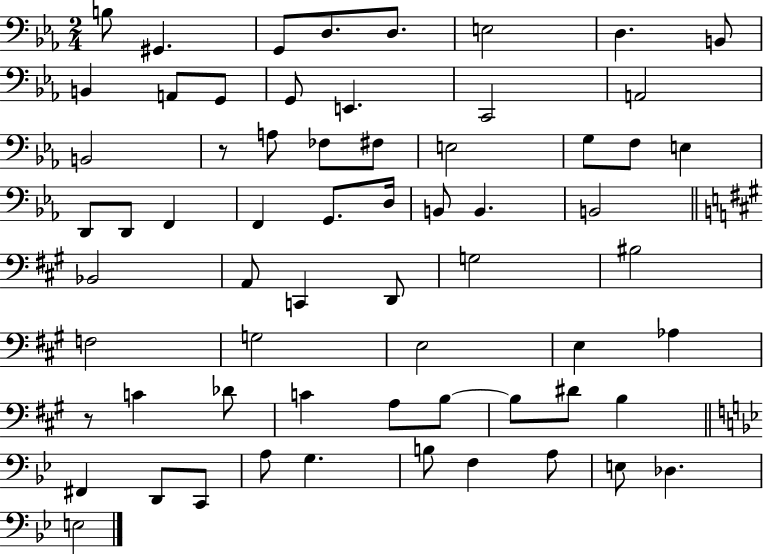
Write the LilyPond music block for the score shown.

{
  \clef bass
  \numericTimeSignature
  \time 2/4
  \key ees \major
  b8 gis,4. | g,8 d8. d8. | e2 | d4. b,8 | \break b,4 a,8 g,8 | g,8 e,4. | c,2 | a,2 | \break b,2 | r8 a8 fes8 fis8 | e2 | g8 f8 e4 | \break d,8 d,8 f,4 | f,4 g,8. d16 | b,8 b,4. | b,2 | \break \bar "||" \break \key a \major bes,2 | a,8 c,4 d,8 | g2 | bis2 | \break f2 | g2 | e2 | e4 aes4 | \break r8 c'4 des'8 | c'4 a8 b8~ | b8 dis'8 b4 | \bar "||" \break \key bes \major fis,4 d,8 c,8 | a8 g4. | b8 f4 a8 | e8 des4. | \break e2 | \bar "|."
}